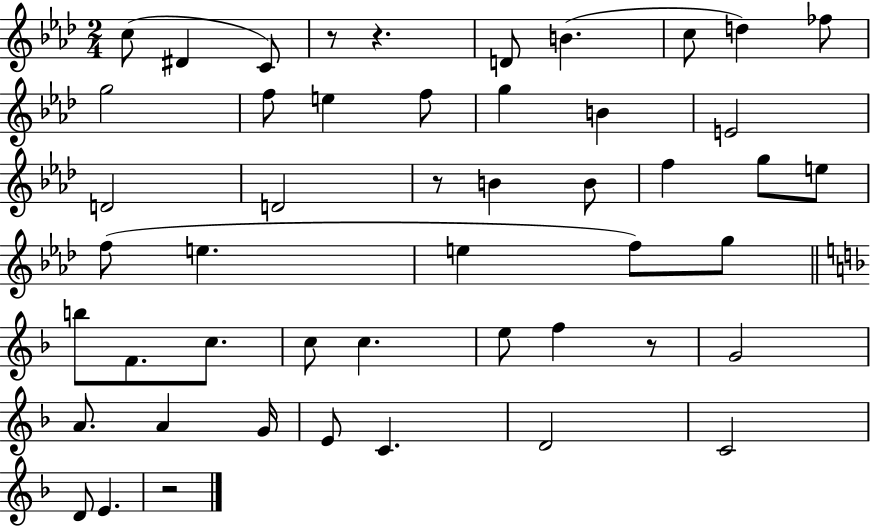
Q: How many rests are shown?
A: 5